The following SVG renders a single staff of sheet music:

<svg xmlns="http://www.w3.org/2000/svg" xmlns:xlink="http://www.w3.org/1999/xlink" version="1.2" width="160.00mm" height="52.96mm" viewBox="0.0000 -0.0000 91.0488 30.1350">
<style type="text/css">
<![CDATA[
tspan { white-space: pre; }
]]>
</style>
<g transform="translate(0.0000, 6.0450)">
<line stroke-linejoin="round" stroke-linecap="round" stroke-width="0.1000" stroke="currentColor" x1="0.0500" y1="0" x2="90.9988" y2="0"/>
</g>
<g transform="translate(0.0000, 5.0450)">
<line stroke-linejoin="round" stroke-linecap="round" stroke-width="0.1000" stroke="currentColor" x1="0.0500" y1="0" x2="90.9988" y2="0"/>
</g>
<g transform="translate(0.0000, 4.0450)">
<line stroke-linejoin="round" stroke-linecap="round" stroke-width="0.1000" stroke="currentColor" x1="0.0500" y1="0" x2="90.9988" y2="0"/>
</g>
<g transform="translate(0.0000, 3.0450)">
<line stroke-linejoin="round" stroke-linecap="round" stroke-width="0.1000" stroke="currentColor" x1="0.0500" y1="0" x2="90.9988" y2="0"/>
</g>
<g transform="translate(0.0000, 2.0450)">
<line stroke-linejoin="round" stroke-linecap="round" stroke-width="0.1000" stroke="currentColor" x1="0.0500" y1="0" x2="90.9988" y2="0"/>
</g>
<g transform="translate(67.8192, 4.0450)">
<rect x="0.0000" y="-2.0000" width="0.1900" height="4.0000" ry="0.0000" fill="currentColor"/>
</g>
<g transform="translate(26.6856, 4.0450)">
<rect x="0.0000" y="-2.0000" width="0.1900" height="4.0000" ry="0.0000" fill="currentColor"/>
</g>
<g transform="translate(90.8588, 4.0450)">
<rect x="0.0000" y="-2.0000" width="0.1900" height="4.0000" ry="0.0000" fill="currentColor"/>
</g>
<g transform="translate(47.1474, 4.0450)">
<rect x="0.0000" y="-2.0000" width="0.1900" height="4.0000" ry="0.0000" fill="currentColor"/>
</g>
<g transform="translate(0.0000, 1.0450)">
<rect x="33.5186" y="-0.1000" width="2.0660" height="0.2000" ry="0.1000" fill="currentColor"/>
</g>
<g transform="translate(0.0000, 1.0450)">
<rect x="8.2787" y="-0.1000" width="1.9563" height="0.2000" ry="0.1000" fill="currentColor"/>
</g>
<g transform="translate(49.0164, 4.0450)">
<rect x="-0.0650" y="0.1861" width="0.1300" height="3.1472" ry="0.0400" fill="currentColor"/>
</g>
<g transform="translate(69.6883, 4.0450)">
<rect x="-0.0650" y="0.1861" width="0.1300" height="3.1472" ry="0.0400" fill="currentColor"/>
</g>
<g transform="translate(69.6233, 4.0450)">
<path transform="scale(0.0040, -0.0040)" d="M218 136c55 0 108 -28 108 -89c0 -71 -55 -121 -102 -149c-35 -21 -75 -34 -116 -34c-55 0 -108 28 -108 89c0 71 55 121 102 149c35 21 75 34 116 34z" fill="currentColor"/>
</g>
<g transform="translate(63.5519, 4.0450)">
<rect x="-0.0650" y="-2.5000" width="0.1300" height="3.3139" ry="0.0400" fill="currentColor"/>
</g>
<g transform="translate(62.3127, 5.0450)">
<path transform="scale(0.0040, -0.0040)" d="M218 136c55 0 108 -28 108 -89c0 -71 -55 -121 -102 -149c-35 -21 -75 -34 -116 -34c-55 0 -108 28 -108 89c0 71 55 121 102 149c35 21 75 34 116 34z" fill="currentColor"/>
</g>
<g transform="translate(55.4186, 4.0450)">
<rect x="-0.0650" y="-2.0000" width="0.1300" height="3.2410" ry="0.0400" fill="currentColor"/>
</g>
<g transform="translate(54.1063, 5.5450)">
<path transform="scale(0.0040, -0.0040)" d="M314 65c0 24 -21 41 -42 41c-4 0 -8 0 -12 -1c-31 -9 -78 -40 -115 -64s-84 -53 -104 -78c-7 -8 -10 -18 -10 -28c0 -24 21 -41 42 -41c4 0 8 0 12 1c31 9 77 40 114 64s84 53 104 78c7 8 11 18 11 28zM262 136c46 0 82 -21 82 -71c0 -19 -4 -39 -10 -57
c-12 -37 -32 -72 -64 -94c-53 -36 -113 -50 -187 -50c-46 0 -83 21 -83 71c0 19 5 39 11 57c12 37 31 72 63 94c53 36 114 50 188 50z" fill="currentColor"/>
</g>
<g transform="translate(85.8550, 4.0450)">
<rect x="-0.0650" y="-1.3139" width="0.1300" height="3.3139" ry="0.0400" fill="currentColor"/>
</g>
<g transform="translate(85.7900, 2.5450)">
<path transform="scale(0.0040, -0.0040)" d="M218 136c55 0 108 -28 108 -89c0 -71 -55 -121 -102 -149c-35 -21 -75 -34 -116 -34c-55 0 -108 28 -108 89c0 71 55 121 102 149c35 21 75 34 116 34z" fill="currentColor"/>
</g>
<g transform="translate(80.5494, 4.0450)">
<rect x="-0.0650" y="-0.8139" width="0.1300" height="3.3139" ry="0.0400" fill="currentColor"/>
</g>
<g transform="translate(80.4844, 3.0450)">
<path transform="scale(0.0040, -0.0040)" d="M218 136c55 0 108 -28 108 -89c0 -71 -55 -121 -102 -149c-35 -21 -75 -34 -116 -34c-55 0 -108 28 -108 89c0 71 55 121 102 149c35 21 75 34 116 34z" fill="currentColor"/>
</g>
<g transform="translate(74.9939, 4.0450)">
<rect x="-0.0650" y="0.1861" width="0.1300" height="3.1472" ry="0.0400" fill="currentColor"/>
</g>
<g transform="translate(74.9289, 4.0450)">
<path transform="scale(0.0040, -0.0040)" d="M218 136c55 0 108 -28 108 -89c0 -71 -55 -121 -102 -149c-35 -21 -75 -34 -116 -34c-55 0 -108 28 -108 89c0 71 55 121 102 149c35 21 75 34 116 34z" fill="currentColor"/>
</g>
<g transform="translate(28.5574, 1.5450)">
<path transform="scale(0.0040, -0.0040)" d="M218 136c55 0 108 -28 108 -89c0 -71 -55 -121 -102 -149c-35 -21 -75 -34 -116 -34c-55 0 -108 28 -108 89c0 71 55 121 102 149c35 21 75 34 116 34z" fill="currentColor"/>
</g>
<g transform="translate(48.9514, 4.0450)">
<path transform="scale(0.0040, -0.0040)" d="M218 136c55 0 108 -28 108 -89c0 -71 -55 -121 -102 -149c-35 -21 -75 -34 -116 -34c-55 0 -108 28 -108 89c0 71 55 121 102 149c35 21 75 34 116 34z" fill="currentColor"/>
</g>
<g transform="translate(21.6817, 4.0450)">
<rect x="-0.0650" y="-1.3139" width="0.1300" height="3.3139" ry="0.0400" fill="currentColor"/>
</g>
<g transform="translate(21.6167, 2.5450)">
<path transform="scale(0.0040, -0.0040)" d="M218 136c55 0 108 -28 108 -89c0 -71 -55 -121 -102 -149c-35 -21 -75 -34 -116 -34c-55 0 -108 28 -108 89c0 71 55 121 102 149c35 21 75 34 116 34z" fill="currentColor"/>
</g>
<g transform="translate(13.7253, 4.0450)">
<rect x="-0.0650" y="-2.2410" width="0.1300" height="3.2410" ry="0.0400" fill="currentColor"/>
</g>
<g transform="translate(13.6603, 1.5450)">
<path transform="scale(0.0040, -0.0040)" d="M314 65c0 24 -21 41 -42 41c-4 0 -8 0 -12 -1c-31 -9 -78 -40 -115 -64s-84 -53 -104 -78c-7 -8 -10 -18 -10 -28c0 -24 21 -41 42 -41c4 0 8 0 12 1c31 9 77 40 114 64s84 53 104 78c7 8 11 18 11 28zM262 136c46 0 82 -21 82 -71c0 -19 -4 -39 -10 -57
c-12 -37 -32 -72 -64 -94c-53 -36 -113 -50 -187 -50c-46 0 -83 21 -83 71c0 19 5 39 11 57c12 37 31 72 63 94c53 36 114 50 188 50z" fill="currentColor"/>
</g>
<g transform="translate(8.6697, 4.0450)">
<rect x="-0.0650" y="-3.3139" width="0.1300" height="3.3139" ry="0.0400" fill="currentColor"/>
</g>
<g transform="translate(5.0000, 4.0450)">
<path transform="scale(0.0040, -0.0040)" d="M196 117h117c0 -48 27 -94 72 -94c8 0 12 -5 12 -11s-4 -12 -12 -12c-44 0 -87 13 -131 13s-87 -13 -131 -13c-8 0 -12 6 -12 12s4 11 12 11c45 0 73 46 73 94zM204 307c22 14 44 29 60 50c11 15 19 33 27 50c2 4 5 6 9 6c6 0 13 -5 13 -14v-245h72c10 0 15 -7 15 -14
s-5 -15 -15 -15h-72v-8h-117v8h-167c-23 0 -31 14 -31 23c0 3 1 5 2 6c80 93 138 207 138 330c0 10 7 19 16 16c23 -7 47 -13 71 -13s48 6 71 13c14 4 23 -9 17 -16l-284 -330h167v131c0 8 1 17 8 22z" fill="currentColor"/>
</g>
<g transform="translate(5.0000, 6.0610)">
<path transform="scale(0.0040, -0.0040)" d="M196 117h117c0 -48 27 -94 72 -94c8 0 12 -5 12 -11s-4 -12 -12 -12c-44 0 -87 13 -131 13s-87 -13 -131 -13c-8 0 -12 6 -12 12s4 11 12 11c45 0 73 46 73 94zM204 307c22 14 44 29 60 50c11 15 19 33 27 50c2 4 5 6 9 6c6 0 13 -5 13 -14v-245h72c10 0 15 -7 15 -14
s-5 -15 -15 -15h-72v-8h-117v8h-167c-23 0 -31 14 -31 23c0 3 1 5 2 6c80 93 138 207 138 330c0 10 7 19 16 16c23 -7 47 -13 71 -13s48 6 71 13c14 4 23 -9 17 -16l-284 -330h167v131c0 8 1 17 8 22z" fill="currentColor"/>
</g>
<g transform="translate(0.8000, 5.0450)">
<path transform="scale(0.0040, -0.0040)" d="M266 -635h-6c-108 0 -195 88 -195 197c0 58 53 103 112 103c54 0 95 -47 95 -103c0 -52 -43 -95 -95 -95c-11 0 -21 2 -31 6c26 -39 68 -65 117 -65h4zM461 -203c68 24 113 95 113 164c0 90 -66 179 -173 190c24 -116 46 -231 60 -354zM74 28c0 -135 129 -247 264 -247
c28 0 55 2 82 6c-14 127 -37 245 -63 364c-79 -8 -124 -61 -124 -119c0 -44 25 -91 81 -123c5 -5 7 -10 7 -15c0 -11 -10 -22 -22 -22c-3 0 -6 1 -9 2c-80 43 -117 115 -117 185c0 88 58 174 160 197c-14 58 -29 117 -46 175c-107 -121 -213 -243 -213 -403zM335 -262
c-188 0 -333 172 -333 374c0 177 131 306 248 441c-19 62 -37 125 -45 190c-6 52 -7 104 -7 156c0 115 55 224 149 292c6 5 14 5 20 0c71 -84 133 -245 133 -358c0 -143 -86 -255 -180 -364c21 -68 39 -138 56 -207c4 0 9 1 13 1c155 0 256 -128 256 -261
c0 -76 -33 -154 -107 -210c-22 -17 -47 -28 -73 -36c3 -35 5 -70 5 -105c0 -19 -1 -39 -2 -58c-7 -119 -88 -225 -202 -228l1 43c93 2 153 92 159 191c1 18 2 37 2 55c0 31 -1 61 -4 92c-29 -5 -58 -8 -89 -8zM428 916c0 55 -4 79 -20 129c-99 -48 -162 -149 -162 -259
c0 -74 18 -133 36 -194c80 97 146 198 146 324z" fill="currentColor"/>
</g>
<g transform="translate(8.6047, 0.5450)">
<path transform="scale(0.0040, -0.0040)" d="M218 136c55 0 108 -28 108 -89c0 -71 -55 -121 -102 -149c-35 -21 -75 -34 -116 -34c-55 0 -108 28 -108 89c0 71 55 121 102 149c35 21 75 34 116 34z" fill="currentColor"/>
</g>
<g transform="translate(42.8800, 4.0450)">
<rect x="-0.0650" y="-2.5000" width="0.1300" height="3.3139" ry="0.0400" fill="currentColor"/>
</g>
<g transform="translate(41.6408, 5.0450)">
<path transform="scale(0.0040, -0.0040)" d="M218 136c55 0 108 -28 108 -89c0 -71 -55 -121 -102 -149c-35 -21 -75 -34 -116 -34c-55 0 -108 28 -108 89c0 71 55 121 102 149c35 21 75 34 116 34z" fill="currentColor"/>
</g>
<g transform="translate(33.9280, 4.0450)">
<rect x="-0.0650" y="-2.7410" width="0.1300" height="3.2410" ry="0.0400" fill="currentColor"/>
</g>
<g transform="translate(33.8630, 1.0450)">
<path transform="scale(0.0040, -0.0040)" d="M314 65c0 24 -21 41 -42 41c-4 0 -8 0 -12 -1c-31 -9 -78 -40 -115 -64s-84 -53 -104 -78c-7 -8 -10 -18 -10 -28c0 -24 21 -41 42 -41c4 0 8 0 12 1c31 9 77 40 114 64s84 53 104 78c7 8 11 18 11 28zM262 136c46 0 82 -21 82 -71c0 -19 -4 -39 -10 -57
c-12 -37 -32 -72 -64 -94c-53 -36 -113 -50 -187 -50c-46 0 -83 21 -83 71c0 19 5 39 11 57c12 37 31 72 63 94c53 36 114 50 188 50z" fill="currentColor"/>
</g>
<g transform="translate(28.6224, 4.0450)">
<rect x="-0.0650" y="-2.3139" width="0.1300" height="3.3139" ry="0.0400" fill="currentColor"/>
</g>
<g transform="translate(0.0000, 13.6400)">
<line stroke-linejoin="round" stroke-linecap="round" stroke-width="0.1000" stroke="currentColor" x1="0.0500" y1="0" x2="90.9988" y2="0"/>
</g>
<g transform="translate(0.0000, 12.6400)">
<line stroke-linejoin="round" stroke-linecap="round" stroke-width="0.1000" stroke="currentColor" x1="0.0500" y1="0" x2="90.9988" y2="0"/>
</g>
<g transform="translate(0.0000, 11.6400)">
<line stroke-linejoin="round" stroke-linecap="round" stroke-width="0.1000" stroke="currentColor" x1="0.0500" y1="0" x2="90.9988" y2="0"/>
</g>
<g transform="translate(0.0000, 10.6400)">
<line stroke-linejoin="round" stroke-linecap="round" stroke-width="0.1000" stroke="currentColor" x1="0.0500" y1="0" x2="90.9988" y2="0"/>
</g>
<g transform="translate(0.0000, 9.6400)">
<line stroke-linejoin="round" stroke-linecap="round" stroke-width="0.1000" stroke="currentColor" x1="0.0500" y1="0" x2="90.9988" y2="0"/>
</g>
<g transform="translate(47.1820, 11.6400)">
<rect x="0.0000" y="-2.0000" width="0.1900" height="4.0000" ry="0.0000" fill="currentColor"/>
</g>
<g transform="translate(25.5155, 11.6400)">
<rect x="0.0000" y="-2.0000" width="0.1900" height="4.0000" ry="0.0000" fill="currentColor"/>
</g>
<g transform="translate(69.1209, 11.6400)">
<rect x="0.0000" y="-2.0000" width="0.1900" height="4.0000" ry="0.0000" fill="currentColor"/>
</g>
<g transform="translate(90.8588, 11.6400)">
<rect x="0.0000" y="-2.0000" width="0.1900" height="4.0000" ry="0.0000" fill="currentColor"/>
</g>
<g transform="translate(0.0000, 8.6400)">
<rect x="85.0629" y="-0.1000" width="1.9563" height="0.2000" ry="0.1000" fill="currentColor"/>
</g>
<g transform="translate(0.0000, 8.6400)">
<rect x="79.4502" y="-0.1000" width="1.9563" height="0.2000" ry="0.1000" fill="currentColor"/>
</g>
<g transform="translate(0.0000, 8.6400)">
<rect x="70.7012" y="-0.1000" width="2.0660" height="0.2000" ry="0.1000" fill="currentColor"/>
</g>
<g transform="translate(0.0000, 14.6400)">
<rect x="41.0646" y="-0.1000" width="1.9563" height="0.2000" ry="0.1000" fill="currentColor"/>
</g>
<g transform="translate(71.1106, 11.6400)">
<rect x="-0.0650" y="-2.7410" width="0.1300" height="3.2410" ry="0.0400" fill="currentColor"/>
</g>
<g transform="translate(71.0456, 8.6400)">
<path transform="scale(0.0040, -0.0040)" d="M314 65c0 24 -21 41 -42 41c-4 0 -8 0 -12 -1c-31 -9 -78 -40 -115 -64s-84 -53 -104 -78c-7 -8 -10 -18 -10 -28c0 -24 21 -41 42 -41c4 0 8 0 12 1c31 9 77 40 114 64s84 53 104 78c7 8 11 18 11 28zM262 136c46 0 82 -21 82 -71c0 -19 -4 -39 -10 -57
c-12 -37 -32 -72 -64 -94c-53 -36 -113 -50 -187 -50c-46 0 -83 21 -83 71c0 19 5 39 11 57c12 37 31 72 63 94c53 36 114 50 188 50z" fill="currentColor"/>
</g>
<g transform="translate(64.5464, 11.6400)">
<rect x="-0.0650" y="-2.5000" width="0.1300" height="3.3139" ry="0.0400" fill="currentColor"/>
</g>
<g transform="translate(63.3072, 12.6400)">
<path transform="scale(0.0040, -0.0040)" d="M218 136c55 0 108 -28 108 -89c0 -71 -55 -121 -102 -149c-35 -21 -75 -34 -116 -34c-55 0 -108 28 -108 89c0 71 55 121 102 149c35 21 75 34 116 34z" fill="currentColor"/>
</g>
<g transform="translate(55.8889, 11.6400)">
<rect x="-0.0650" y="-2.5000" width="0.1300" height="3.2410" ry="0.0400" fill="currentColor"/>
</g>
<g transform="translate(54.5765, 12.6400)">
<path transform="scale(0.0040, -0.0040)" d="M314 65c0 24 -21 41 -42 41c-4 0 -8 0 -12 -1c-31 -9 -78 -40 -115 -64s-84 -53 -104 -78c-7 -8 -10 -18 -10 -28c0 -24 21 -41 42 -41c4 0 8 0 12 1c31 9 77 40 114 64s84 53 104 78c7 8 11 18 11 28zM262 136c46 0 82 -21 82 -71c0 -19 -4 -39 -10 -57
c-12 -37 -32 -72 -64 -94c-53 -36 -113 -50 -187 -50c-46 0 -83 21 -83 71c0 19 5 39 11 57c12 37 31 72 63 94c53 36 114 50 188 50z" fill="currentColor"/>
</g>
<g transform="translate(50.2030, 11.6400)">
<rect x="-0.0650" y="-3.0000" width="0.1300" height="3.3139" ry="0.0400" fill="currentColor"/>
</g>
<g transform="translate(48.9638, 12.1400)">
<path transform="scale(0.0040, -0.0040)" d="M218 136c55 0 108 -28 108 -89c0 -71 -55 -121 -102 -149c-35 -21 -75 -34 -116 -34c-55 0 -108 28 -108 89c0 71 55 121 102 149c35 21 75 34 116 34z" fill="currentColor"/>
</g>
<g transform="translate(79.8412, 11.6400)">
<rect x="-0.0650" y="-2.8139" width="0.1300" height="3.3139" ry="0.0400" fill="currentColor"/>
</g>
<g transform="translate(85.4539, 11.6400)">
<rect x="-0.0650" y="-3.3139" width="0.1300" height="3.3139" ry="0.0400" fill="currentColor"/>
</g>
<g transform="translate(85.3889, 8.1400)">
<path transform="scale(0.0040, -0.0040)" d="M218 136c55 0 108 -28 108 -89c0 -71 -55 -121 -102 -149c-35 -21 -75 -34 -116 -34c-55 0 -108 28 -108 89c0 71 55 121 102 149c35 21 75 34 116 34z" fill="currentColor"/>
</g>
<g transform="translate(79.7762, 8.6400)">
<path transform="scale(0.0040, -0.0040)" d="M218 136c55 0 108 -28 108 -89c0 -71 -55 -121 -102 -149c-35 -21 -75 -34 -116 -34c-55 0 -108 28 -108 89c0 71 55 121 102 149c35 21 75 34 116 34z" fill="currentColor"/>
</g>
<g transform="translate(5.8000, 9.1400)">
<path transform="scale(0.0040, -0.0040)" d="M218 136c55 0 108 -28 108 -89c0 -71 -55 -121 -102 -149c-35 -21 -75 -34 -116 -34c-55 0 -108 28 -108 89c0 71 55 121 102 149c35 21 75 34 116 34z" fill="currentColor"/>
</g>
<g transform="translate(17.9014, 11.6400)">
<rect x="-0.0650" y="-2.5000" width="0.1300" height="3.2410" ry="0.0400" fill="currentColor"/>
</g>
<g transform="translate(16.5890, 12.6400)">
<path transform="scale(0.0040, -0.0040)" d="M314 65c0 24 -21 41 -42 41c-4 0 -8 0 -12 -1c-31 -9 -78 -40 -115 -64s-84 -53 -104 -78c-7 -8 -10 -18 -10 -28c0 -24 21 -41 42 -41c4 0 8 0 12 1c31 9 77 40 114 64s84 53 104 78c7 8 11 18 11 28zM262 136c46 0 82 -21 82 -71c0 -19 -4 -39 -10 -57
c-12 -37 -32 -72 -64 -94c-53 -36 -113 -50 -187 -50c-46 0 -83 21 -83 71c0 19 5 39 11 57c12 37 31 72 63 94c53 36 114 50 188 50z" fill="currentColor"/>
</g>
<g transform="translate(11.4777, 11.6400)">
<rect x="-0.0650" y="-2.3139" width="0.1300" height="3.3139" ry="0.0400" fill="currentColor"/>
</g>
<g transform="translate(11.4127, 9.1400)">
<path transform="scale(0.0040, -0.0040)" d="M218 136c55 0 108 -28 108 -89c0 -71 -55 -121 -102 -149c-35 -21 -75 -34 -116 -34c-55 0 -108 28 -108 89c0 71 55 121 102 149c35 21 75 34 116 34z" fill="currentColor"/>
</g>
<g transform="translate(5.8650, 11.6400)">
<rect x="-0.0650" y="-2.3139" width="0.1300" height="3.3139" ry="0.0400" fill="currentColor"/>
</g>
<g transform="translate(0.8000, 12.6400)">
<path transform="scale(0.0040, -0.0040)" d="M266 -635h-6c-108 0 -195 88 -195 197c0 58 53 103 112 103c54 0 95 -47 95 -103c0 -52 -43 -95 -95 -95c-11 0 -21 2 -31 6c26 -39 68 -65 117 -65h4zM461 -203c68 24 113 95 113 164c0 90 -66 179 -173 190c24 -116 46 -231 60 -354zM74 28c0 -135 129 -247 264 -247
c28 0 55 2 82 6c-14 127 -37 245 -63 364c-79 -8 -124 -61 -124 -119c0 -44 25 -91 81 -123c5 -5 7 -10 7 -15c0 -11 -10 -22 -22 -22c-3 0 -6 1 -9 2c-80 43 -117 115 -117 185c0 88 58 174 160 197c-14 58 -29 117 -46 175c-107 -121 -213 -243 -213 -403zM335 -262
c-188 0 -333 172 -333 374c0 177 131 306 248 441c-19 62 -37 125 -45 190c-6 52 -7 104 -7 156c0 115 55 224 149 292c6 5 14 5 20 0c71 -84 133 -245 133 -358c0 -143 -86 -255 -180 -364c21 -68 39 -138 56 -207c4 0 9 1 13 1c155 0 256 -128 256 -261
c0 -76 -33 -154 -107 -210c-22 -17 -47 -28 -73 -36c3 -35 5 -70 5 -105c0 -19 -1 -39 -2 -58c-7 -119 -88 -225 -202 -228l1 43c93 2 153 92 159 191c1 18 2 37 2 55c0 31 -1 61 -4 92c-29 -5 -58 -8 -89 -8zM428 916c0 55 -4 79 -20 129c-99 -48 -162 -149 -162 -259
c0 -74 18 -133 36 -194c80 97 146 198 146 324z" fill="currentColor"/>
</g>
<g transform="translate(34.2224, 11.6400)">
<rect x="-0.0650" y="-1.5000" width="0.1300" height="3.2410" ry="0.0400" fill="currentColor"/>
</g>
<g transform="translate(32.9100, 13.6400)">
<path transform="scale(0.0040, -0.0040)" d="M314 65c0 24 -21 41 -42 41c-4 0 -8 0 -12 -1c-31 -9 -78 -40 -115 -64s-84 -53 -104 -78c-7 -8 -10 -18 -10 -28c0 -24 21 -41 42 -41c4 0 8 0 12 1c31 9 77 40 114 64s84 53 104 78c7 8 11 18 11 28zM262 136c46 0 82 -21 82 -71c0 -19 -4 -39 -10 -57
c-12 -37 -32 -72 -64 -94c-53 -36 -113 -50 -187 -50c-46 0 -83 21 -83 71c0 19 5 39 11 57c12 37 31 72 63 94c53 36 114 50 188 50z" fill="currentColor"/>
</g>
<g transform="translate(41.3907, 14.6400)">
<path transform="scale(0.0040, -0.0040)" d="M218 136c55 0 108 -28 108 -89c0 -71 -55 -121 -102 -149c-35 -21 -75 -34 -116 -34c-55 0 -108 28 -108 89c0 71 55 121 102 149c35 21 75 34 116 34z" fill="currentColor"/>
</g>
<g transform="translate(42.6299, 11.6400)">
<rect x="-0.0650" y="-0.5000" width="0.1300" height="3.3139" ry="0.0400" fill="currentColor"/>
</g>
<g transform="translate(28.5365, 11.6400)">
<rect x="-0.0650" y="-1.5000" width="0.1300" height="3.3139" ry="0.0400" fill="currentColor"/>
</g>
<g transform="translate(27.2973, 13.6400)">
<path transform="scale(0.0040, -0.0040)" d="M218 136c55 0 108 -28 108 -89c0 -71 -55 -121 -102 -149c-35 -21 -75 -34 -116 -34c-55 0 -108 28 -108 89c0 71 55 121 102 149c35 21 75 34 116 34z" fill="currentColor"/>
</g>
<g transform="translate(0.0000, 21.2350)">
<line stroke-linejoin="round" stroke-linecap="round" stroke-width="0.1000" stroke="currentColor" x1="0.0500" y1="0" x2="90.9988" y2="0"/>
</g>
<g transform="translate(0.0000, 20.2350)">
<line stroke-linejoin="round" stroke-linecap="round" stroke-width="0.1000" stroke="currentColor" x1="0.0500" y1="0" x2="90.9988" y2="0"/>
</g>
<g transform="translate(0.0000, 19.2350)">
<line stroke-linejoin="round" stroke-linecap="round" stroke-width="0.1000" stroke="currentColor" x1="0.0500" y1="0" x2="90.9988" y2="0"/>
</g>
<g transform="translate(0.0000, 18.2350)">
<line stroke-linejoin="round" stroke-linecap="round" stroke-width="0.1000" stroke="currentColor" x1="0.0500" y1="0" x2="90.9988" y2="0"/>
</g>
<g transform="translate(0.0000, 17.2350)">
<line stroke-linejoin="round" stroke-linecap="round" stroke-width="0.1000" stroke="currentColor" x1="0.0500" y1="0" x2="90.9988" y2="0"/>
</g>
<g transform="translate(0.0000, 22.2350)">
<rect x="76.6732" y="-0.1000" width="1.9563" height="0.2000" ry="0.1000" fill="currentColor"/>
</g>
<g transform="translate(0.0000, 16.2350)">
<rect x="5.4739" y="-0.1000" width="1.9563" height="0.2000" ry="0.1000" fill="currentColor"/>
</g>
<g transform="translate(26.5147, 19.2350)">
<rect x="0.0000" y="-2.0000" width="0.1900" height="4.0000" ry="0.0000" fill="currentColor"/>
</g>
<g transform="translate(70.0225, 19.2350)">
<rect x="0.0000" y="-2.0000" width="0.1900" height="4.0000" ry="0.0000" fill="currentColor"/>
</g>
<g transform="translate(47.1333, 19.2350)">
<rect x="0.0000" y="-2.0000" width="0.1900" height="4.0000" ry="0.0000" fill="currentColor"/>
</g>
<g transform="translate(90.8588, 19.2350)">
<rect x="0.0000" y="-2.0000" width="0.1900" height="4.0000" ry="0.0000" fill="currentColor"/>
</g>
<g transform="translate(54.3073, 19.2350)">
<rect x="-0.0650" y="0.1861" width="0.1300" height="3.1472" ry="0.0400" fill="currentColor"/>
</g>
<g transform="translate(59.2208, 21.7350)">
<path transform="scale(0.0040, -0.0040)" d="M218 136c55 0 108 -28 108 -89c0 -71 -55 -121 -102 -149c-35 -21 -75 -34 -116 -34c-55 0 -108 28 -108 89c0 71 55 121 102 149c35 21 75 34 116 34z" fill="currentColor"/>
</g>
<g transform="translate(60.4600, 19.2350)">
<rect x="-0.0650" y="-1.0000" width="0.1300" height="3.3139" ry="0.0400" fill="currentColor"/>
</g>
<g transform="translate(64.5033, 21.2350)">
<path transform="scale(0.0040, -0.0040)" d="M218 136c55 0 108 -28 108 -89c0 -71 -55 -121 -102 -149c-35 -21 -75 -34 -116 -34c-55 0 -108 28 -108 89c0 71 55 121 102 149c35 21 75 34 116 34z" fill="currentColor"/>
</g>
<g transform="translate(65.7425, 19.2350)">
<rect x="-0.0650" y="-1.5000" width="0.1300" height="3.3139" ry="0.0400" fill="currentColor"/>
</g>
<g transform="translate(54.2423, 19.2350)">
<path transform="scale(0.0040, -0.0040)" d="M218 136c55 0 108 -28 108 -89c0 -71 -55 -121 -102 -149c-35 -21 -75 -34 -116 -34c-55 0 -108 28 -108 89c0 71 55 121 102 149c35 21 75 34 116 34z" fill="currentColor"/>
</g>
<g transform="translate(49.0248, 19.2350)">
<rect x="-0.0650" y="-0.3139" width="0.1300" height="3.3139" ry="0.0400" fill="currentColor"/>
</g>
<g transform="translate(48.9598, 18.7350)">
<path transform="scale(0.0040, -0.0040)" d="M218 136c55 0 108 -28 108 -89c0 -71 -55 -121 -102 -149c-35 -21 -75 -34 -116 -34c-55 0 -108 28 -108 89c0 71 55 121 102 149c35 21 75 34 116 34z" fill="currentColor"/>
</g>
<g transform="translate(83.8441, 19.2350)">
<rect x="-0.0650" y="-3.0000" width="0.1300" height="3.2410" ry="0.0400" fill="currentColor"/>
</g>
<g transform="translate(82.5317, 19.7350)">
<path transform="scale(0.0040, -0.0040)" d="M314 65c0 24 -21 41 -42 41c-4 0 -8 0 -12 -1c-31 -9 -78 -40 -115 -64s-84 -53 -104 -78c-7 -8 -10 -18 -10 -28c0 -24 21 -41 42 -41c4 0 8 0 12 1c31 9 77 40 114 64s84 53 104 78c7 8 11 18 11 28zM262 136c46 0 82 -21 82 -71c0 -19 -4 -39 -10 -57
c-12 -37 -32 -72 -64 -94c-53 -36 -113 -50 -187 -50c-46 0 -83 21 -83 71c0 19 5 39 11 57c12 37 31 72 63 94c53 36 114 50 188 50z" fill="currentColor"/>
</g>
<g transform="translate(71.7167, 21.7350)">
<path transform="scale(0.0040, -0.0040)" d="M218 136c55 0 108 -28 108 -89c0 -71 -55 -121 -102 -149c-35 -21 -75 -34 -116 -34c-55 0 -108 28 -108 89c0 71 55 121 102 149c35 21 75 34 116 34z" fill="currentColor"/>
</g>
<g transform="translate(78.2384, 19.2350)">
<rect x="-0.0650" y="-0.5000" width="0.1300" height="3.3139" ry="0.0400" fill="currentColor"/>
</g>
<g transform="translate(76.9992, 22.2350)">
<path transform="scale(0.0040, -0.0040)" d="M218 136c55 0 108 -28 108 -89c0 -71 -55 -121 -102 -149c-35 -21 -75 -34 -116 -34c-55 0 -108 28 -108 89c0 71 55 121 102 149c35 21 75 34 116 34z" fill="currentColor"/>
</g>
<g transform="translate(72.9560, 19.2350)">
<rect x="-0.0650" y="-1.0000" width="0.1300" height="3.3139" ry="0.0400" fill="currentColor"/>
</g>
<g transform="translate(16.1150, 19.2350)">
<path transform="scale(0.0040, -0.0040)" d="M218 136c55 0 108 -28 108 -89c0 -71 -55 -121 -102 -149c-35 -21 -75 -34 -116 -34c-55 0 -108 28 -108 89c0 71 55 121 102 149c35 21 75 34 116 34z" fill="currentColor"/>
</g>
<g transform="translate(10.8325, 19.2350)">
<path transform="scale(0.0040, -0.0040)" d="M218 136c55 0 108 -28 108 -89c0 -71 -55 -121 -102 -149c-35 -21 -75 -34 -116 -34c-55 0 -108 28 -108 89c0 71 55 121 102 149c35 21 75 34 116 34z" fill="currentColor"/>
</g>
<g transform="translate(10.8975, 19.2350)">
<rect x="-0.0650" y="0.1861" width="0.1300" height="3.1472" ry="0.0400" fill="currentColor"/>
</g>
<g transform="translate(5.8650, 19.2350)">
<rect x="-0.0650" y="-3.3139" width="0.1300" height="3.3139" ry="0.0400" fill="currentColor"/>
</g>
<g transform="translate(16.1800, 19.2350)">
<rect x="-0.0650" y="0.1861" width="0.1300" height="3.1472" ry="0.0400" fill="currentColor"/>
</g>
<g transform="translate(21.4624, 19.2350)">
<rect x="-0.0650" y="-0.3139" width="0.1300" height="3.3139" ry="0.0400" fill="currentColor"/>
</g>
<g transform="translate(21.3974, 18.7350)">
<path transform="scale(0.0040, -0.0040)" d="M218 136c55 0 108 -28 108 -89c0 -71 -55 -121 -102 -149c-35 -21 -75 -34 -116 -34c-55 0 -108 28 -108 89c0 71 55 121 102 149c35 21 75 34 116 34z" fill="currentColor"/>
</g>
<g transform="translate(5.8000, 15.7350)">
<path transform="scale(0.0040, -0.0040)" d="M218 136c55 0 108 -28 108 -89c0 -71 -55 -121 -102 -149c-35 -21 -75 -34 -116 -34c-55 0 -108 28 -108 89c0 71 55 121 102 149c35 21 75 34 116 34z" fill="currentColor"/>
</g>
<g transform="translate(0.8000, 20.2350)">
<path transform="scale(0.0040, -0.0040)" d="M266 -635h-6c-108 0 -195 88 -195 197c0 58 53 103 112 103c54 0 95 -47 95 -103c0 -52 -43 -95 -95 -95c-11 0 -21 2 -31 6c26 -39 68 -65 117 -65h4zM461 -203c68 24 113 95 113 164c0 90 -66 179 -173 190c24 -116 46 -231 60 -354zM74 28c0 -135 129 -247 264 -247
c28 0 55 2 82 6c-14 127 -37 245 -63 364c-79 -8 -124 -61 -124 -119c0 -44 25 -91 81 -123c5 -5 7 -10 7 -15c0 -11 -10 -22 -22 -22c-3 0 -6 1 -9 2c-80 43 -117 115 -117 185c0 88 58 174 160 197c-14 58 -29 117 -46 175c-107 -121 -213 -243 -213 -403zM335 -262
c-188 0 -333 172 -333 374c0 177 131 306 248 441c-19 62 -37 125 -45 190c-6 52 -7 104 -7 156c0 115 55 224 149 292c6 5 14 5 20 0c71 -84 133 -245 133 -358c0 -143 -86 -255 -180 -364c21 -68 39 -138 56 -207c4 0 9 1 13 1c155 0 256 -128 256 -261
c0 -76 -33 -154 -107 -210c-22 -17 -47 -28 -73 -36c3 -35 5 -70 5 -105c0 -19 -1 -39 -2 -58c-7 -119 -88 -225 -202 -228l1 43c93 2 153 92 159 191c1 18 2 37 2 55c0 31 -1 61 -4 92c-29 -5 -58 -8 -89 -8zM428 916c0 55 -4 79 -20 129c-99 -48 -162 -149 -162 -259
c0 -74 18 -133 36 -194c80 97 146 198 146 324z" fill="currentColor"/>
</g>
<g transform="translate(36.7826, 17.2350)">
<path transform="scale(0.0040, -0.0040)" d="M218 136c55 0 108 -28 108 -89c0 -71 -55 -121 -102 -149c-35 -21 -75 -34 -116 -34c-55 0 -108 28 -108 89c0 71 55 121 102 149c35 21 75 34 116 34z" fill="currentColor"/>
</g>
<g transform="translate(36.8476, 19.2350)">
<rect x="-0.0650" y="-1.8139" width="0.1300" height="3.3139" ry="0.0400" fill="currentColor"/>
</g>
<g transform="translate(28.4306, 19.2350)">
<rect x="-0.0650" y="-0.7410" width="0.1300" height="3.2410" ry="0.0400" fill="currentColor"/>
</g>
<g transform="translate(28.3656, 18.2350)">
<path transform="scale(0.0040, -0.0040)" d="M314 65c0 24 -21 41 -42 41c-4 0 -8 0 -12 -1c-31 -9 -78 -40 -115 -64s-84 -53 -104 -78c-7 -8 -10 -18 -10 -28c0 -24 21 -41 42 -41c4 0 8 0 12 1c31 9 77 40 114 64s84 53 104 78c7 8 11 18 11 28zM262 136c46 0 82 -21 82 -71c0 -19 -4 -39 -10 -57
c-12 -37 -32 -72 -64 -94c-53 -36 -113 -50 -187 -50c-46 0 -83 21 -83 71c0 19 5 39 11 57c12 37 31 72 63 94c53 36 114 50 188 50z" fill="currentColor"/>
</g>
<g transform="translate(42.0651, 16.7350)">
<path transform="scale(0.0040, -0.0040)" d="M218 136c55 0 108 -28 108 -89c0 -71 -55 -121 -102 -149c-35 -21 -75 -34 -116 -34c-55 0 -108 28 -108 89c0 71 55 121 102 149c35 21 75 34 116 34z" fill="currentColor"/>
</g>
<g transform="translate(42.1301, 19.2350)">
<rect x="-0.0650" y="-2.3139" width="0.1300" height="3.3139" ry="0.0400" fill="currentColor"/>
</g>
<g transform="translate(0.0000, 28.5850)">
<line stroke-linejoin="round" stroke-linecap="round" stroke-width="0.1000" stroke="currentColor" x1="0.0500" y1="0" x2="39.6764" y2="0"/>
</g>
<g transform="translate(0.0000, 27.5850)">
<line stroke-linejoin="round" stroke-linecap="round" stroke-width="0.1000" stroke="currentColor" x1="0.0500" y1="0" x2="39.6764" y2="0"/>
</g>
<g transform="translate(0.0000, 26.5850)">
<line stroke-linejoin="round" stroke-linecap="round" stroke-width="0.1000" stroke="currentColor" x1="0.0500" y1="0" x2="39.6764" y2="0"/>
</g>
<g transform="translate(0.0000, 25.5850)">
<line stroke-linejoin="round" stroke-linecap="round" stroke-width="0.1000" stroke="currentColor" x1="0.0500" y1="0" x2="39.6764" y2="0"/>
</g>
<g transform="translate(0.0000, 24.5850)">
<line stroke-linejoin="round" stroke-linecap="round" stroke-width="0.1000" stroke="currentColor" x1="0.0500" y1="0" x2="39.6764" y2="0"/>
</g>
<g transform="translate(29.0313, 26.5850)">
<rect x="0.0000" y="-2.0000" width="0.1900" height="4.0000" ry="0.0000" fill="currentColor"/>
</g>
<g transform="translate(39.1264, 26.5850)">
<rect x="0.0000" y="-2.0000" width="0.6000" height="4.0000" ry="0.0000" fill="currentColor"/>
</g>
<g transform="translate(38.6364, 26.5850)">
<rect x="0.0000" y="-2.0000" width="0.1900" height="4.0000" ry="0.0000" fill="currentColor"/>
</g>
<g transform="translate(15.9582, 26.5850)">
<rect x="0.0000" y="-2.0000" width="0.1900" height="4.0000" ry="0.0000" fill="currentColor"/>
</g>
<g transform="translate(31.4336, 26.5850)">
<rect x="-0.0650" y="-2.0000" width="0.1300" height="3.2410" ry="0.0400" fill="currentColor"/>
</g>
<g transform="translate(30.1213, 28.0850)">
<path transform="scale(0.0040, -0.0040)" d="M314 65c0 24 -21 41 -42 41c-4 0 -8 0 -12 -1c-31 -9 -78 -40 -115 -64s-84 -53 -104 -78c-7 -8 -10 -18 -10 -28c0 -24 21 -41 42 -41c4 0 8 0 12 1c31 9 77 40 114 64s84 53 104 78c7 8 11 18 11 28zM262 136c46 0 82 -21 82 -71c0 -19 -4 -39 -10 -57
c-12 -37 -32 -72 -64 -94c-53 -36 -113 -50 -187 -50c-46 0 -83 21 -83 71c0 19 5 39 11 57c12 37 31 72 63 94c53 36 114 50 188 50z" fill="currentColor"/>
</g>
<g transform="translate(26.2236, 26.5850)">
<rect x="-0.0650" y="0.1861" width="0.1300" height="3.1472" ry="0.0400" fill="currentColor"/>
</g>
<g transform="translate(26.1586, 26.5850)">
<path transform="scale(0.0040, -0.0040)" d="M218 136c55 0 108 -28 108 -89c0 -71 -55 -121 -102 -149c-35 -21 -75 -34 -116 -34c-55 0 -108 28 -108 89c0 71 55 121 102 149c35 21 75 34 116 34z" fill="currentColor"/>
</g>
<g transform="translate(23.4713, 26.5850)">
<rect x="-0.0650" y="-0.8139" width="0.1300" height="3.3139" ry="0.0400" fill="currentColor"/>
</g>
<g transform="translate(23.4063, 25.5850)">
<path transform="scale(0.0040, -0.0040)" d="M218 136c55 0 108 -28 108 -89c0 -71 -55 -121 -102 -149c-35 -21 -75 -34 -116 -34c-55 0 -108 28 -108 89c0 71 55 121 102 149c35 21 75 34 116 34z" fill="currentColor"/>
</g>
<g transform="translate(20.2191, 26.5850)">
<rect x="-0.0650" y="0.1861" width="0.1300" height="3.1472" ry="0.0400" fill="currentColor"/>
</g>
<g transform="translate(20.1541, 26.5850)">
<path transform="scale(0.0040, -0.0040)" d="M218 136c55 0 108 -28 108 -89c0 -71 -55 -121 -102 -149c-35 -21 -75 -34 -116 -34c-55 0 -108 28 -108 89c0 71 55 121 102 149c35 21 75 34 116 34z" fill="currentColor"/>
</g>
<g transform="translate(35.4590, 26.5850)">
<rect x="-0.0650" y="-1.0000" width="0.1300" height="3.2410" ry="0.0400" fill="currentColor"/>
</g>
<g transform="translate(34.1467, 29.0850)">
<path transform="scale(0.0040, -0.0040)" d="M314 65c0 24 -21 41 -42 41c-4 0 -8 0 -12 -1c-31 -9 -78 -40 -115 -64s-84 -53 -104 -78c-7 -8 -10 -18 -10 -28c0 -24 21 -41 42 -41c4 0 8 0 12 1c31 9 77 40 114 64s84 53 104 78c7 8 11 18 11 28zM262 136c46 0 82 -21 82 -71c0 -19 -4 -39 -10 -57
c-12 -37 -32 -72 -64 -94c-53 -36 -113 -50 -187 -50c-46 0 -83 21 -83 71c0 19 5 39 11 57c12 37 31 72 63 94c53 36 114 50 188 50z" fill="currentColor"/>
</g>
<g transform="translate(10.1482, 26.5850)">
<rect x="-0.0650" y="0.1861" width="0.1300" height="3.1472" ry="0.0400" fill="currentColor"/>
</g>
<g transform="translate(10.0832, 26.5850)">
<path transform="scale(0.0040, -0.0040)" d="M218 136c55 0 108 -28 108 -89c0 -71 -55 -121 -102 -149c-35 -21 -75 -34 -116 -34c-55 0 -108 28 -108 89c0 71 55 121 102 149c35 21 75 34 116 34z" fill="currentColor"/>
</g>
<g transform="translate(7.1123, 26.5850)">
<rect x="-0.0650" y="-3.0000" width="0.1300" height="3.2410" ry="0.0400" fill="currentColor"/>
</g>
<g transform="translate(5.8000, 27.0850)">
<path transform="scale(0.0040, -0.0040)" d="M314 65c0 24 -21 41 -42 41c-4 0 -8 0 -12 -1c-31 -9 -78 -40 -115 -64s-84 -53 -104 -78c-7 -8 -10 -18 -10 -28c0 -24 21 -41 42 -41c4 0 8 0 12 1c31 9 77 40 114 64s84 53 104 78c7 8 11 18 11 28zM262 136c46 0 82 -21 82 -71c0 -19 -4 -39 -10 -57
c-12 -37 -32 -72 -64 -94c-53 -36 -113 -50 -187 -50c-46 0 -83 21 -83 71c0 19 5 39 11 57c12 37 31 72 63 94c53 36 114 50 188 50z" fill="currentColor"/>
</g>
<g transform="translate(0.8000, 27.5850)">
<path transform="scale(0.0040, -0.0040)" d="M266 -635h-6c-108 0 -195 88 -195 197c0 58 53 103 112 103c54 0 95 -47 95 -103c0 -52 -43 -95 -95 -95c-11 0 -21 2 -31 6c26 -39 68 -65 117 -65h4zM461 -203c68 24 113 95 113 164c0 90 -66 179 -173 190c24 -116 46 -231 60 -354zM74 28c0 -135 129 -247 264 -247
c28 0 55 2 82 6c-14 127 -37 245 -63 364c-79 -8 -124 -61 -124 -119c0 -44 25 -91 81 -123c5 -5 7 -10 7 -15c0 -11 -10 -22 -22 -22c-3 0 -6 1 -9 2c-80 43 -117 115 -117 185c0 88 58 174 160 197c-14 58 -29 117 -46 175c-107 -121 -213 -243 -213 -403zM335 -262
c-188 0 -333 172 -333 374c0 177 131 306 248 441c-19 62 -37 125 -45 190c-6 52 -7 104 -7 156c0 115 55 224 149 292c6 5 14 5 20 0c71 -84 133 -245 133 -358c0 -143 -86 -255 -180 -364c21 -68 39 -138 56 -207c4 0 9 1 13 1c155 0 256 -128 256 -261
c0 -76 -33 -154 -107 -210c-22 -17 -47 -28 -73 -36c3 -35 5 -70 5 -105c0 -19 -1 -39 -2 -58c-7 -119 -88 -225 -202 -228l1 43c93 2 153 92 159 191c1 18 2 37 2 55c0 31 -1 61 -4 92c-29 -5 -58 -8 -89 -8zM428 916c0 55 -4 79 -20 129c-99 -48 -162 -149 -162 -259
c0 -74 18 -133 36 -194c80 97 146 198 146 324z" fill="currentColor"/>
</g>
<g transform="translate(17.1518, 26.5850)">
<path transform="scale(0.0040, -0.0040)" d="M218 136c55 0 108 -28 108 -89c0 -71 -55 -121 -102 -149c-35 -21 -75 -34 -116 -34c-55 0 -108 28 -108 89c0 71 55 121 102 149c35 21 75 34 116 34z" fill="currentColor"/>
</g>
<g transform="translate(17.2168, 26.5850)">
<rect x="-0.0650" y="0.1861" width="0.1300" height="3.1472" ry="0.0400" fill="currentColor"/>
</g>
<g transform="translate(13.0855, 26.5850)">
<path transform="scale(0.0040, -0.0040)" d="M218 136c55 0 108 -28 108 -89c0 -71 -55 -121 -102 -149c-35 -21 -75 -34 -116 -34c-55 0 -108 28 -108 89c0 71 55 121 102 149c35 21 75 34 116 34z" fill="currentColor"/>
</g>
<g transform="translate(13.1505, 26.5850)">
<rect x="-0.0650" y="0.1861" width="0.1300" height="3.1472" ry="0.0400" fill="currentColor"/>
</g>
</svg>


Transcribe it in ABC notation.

X:1
T:
M:4/4
L:1/8
K:C
b2 g4 e2 | g2 a4 G2 | B2 F4 G2 | B2 B2 d2 e2 |
g2 g2 G4 | E2 E4 C2 | A2 G4 G2 | a4 a2 b2 |
b2 B2 B2 c2 | d4 f2 g2 | c2 B2 D2 E2 | D2 C2 A4 |
A4 B2 B2 | B2 B2 d2 B2 | F4 D4 |]